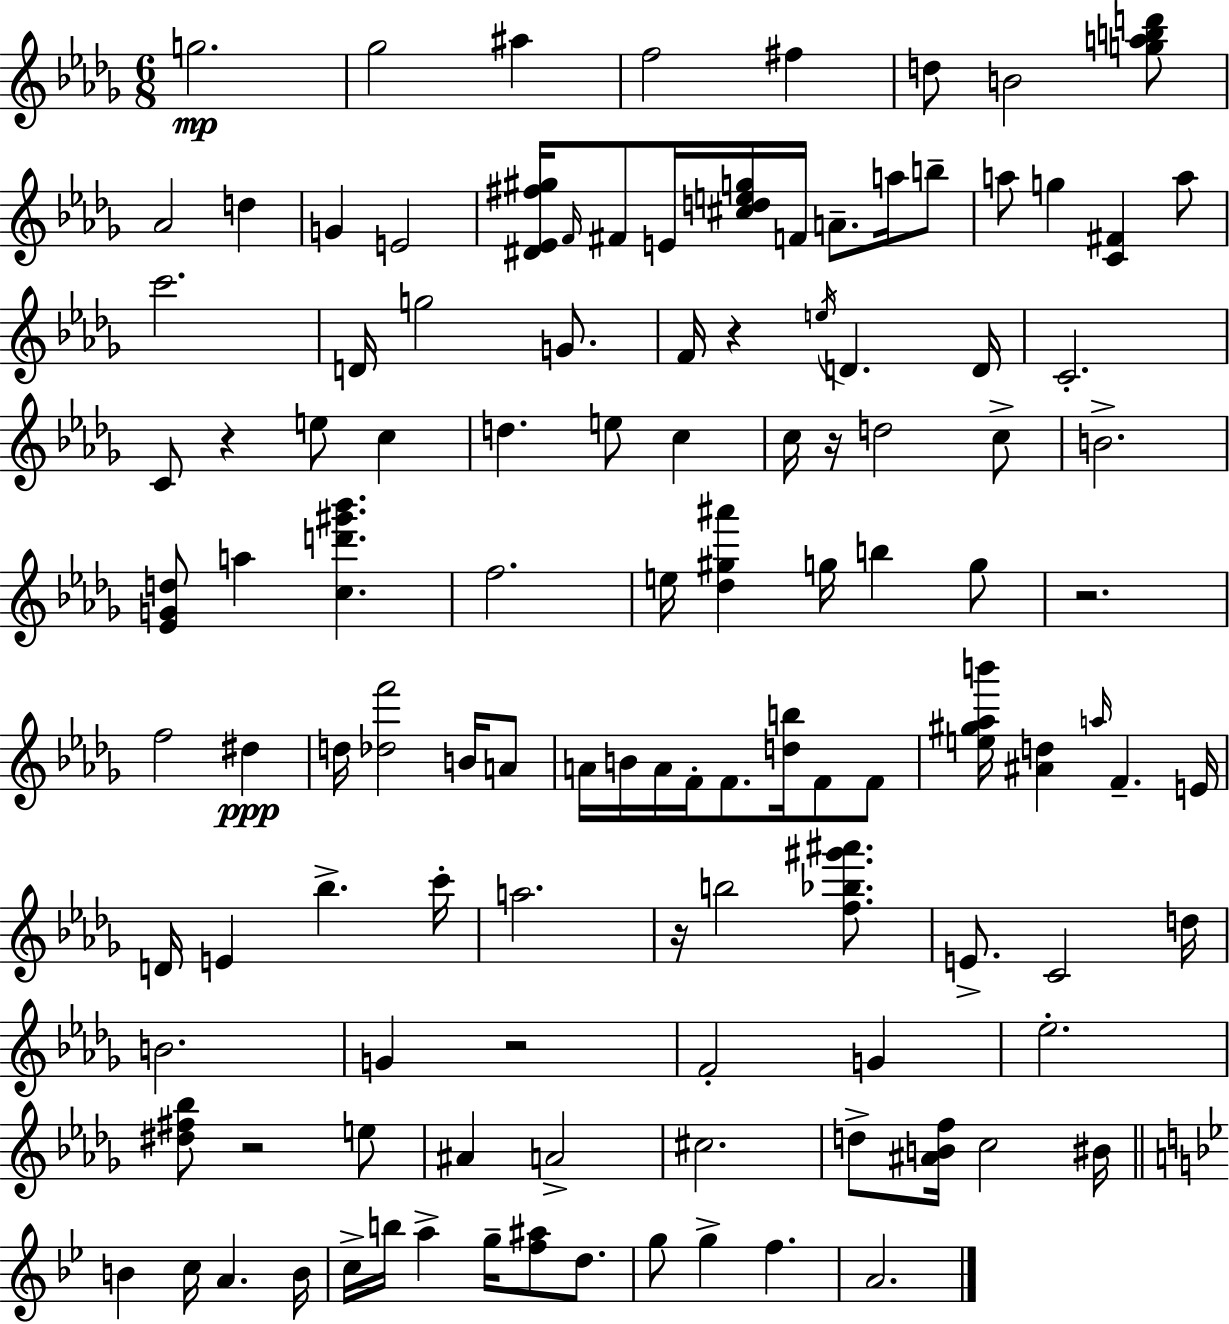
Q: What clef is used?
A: treble